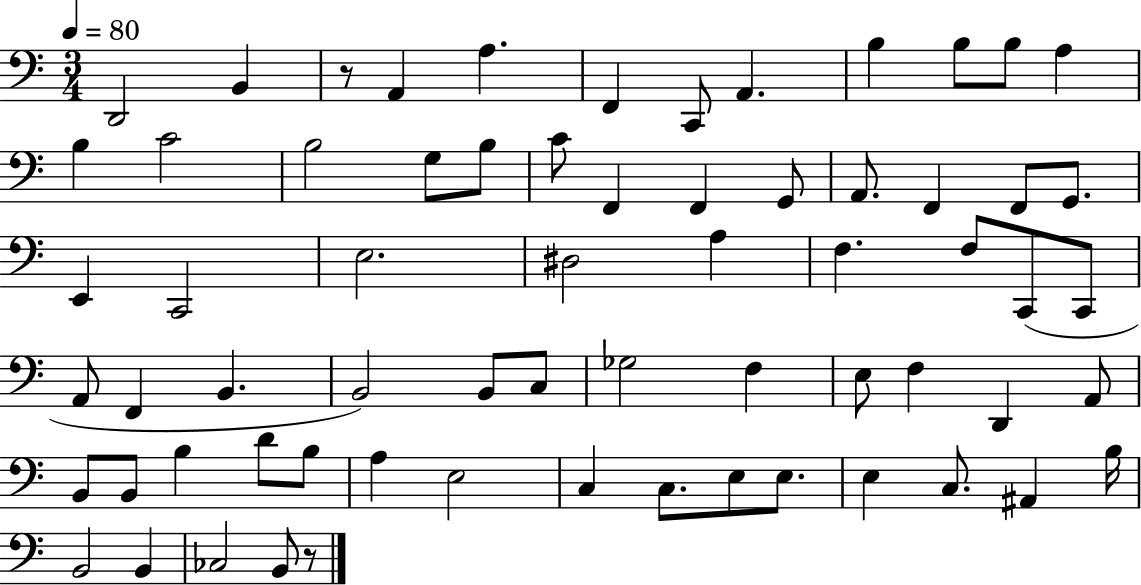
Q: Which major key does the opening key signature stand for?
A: C major